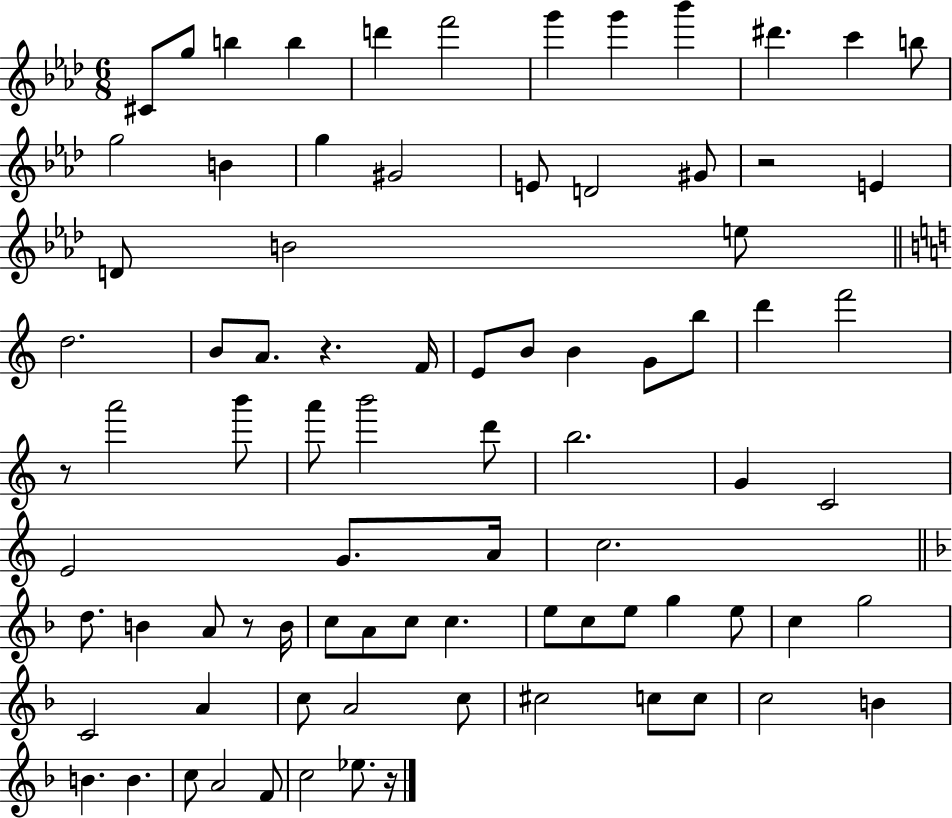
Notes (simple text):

C#4/e G5/e B5/q B5/q D6/q F6/h G6/q G6/q Bb6/q D#6/q. C6/q B5/e G5/h B4/q G5/q G#4/h E4/e D4/h G#4/e R/h E4/q D4/e B4/h E5/e D5/h. B4/e A4/e. R/q. F4/s E4/e B4/e B4/q G4/e B5/e D6/q F6/h R/e A6/h B6/e A6/e B6/h D6/e B5/h. G4/q C4/h E4/h G4/e. A4/s C5/h. D5/e. B4/q A4/e R/e B4/s C5/e A4/e C5/e C5/q. E5/e C5/e E5/e G5/q E5/e C5/q G5/h C4/h A4/q C5/e A4/h C5/e C#5/h C5/e C5/e C5/h B4/q B4/q. B4/q. C5/e A4/h F4/e C5/h Eb5/e. R/s